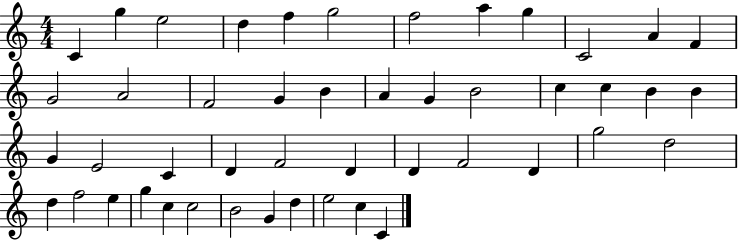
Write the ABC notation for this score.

X:1
T:
M:4/4
L:1/8
K:C
C2 g2 e4 | d2 f2 g4 | f4 a2 g2 | C4 A2 F2 |
G4 A4 | F4 G2 B2 | A2 G2 B4 | c2 c2 B2 B2 |
G2 E4 C2 | D2 F4 D2 | D2 F4 D2 | g4 d4 |
d2 f4 e2 | g2 c2 c4 | B4 G2 d2 | e4 c2 C2 |]